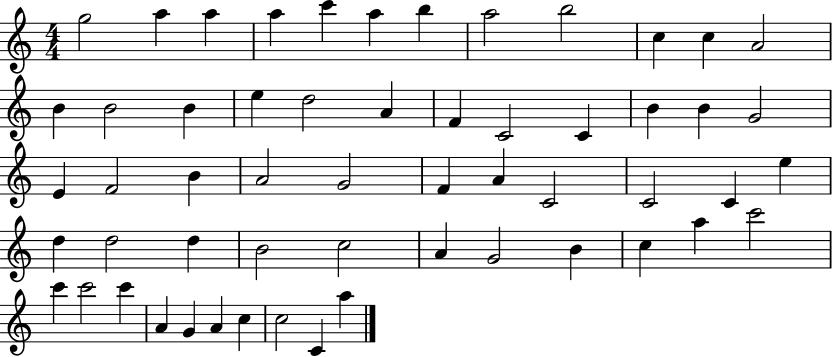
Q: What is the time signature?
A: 4/4